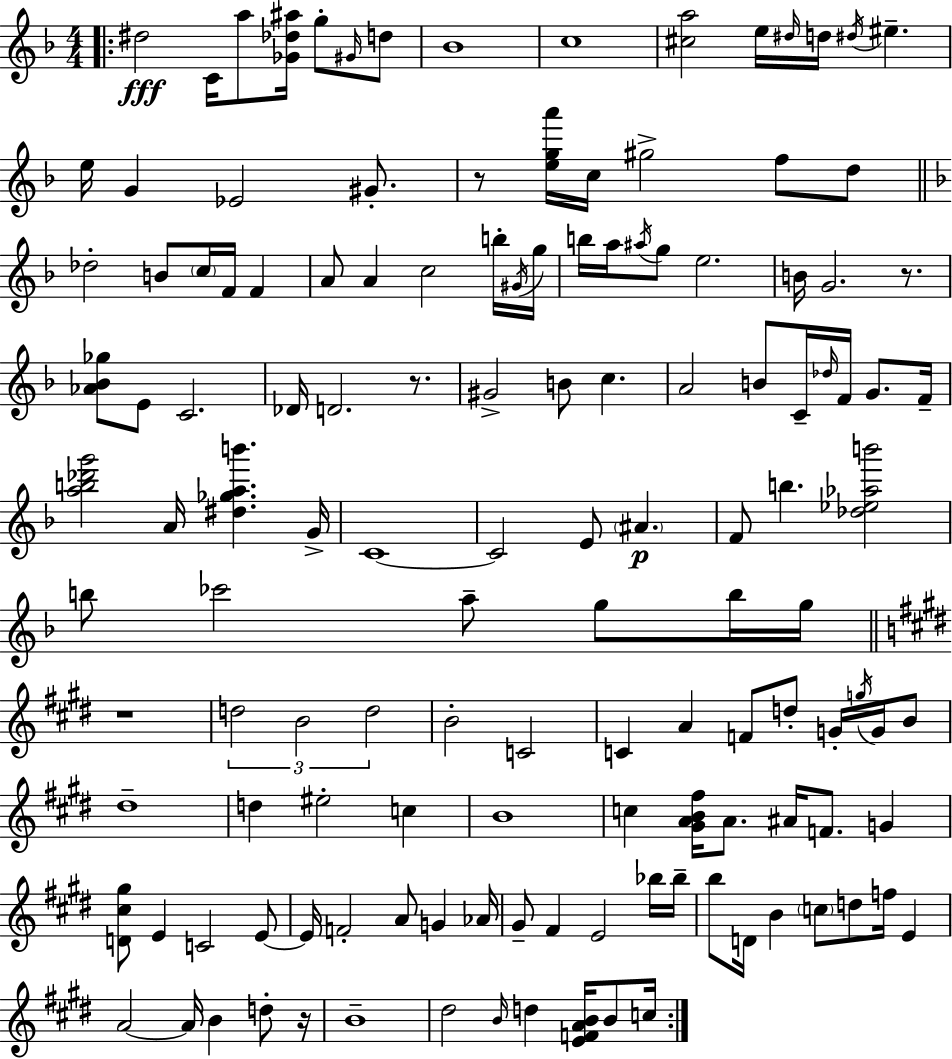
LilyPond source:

{
  \clef treble
  \numericTimeSignature
  \time 4/4
  \key f \major
  \repeat volta 2 { \bar ".|:" dis''2\fff c'16 a''8 <ges' des'' ais''>16 g''8-. \grace { gis'16 } d''8 | bes'1 | c''1 | <cis'' a''>2 e''16 \grace { dis''16 } d''16 \acciaccatura { dis''16 } eis''4.-- | \break e''16 g'4 ees'2 gis'8.-. | r8 <e'' g'' a'''>16 c''16 gis''2-> f''8 d''8 | \bar "||" \break \key f \major des''2-. b'8 \parenthesize c''16 f'16 f'4 | a'8 a'4 c''2 b''16-. \acciaccatura { gis'16 } g''16 | b''16 a''16 \acciaccatura { ais''16 } g''8 e''2. | b'16 g'2. r8. | \break <aes' bes' ges''>8 e'8 c'2. | des'16 d'2. r8. | gis'2-> b'8 c''4. | a'2 b'8 c'16-- \grace { des''16 } f'16 g'8. f'16-- | \break <a'' b'' des''' g'''>2 a'16 <dis'' ges'' a'' b'''>4. g'16-> | c'1~ | c'2 e'8 \parenthesize ais'4.\p | f'8 b''4. <des'' ees'' aes'' b'''>2 | \break b''8 ces'''2 a''8-- g''8 b''16 g''16 | \bar "||" \break \key e \major r1 | \tuplet 3/2 { d''2 b'2 d''2 } | b'2-. c'2 | c'4 a'4 f'8 d''8-. g'16-. \acciaccatura { g''16 } g'16 b'8 | \break dis''1-- | d''4 eis''2-. c''4 | b'1 | c''4 <gis' a' b' fis''>16 a'8. ais'16 f'8. g'4 | \break <d' cis'' gis''>8 e'4 c'2 e'8~ | e'16 f'2-. a'8 g'4 aes'16 | gis'8-- fis'4 e'2 bes''16 bes''16-- | b''8 d'16 b'4 \parenthesize c''8 d''8 f''16 e'4 | \break a'2~ a'16 b'4 d''8-. r16 | b'1-- | dis''2 \grace { b'16 } d''4 <e' f' a' b'>16 b'8 c''16 | }
}